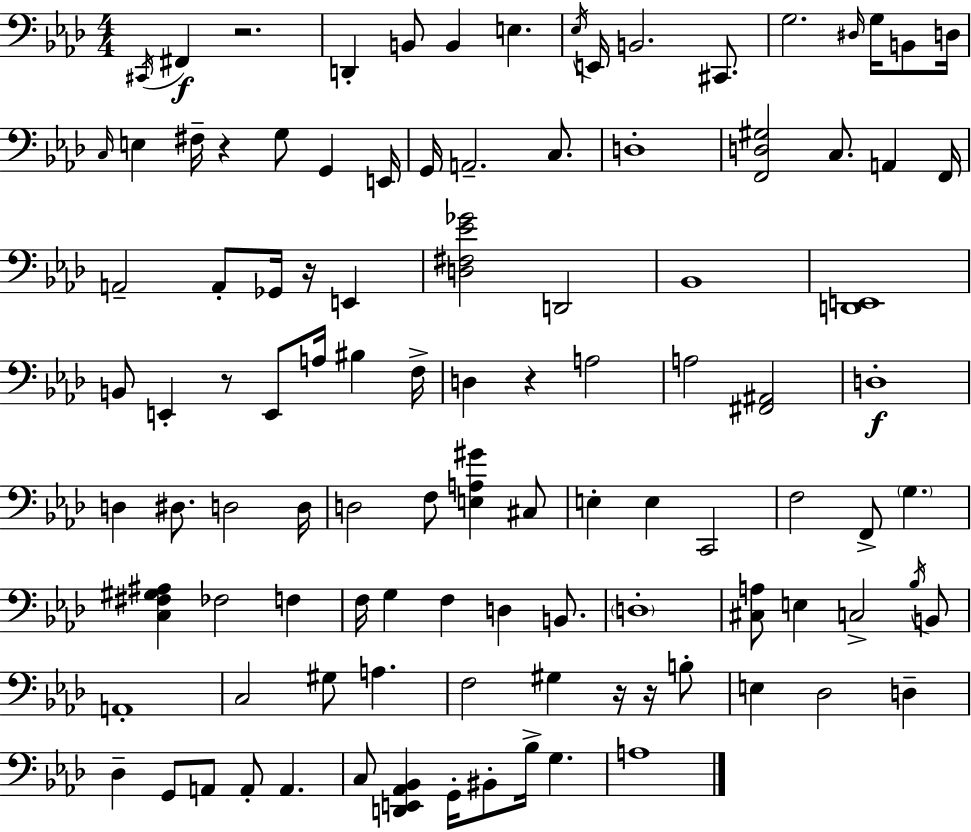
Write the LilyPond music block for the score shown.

{
  \clef bass
  \numericTimeSignature
  \time 4/4
  \key aes \major
  \acciaccatura { cis,16 }\f fis,4 r2. | d,4-. b,8 b,4 e4. | \acciaccatura { ees16 } e,16 b,2. cis,8. | g2. \grace { dis16 } g16 b,8 d16 | \break \grace { c16 } e4 fis16-- r4 g8 g,4 e,16 | g,16 a,2.-- c8. | d1-. | <f, d gis>2 c8. a,4 f,16 | \break a,2-- a,8-. ges,16 r16 e,4 | <d fis ees' ges'>2 d,2 | bes,1 | <d, e,>1 | \break b,8 e,4-. r8 e,8 a16 bis4 f16-> | d4 r4 a2 | a2 <fis, ais,>2 | d1-.\f | \break d4 dis8. d2 d16 | d2 f8 <e a gis'>4 cis8 | e4-. e4 c,2 | f2 f,8-> \parenthesize g4. | \break <c fis gis ais>4 fes2 f4 | f16 g4 f4 d4 b,8. | \parenthesize d1-. | <cis a>8 e4 c2-> \acciaccatura { bes16 } b,8 | \break a,1-. | c2 gis8 a4. | f2 gis4 r16 r16 b8-. | e4 des2 d4-- | \break des4-- g,8 a,8 a,8-. a,4. | c8 <d, e, aes, bes,>4 g,16-. bis,8-. bes16-> g4. | a1 | \bar "|."
}